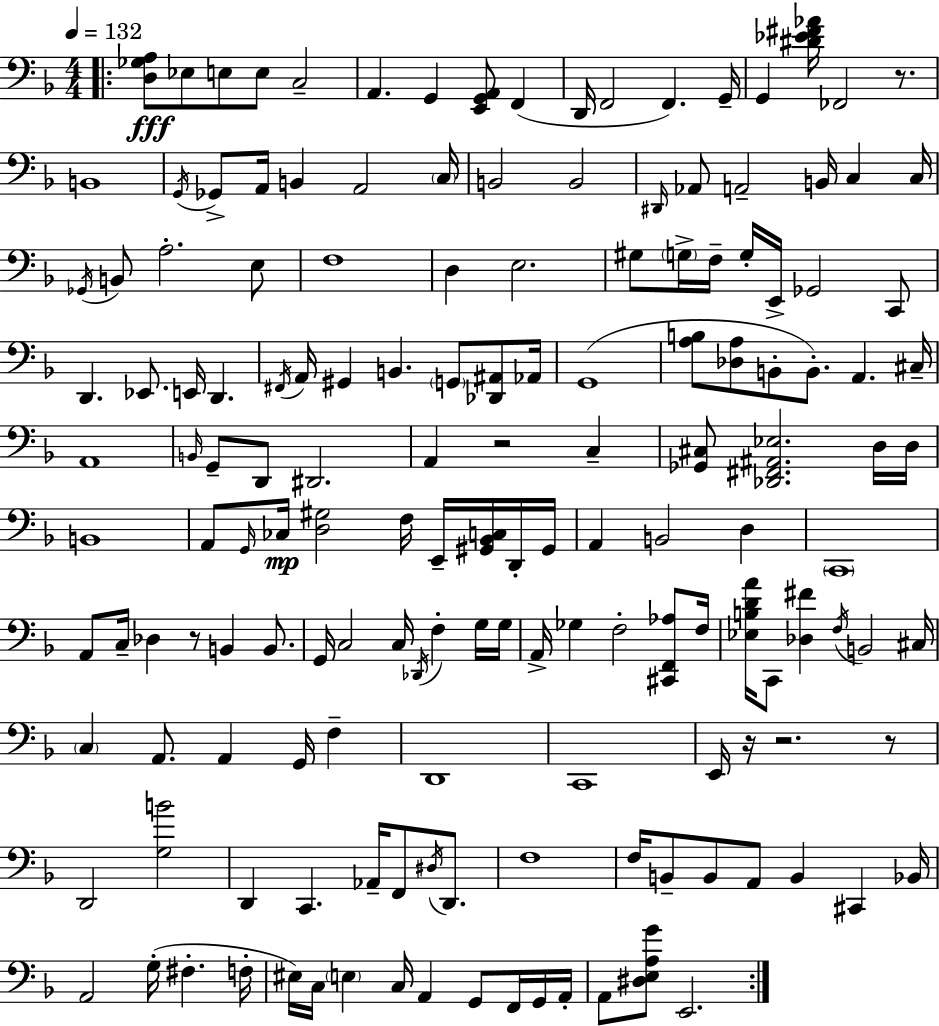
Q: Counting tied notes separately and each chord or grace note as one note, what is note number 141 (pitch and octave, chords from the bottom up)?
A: C3